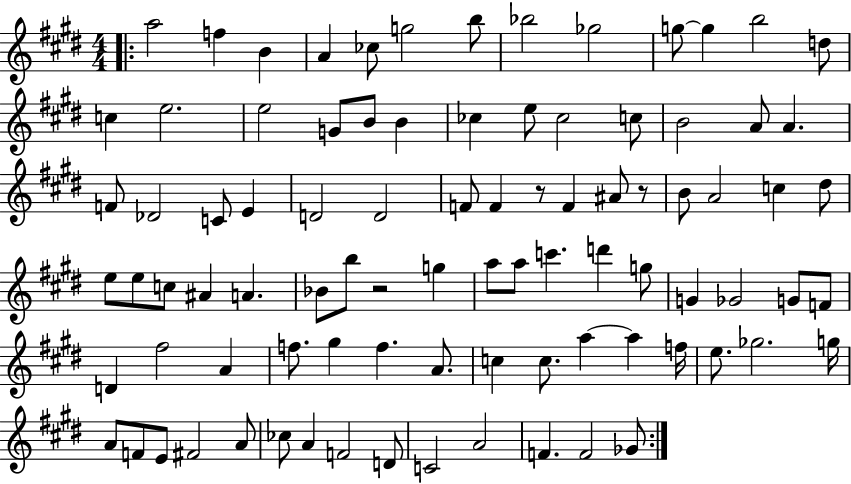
A5/h F5/q B4/q A4/q Cb5/e G5/h B5/e Bb5/h Gb5/h G5/e G5/q B5/h D5/e C5/q E5/h. E5/h G4/e B4/e B4/q Cb5/q E5/e Cb5/h C5/e B4/h A4/e A4/q. F4/e Db4/h C4/e E4/q D4/h D4/h F4/e F4/q R/e F4/q A#4/e R/e B4/e A4/h C5/q D#5/e E5/e E5/e C5/e A#4/q A4/q. Bb4/e B5/e R/h G5/q A5/e A5/e C6/q. D6/q G5/e G4/q Gb4/h G4/e F4/e D4/q F#5/h A4/q F5/e. G#5/q F5/q. A4/e. C5/q C5/e. A5/q A5/q F5/s E5/e. Gb5/h. G5/s A4/e F4/e E4/e F#4/h A4/e Cb5/e A4/q F4/h D4/e C4/h A4/h F4/q. F4/h Gb4/e